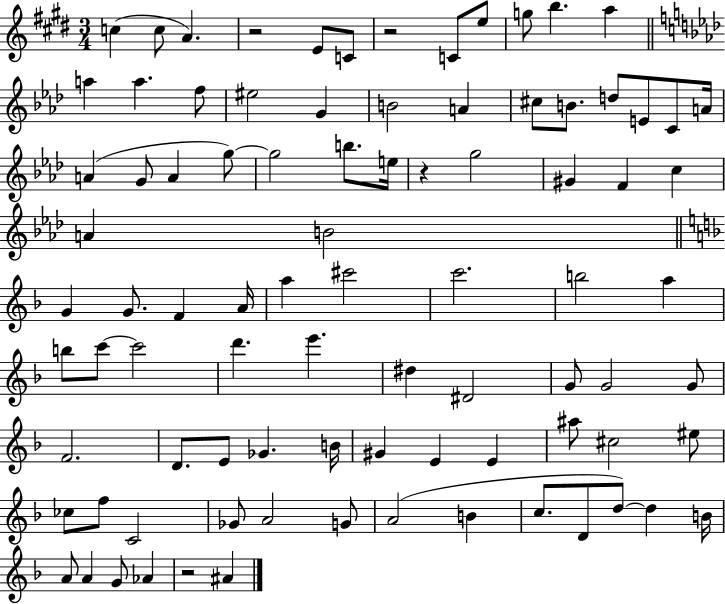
C5/q C5/e A4/q. R/h E4/e C4/e R/h C4/e E5/e G5/e B5/q. A5/q A5/q A5/q. F5/e E#5/h G4/q B4/h A4/q C#5/e B4/e. D5/e E4/e C4/e A4/s A4/q G4/e A4/q G5/e G5/h B5/e. E5/s R/q G5/h G#4/q F4/q C5/q A4/q B4/h G4/q G4/e. F4/q A4/s A5/q C#6/h C6/h. B5/h A5/q B5/e C6/e C6/h D6/q. E6/q. D#5/q D#4/h G4/e G4/h G4/e F4/h. D4/e. E4/e Gb4/q. B4/s G#4/q E4/q E4/q A#5/e C#5/h E#5/e Cb5/e F5/e C4/h Gb4/e A4/h G4/e A4/h B4/q C5/e. D4/e D5/e D5/q B4/s A4/e A4/q G4/e Ab4/q R/h A#4/q